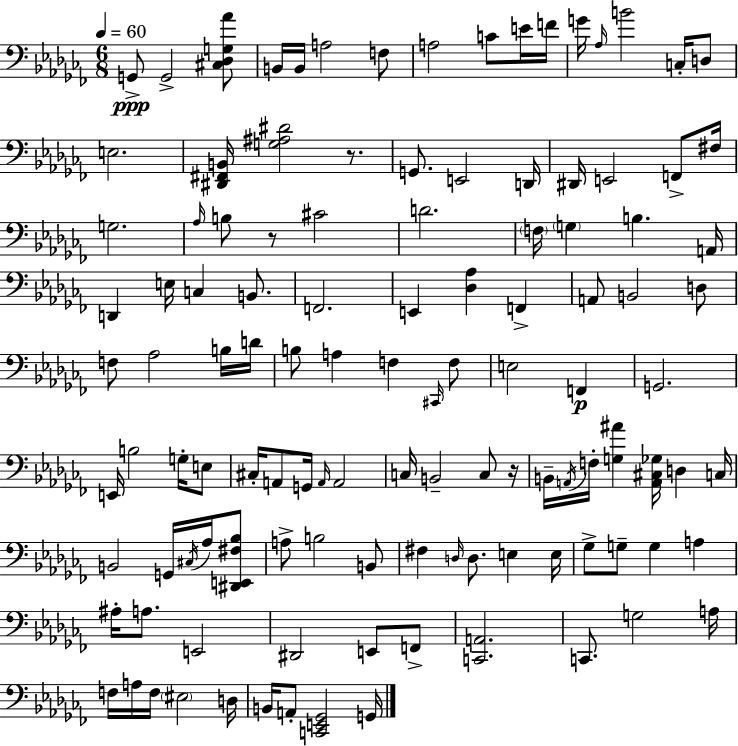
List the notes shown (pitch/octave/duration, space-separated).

G2/e G2/h [C#3,Db3,G3,Ab4]/e B2/s B2/s A3/h F3/e A3/h C4/e E4/s F4/s G4/s {Ab3/s} B4/h C3/s D3/e E3/h. [D#2,F#2,B2]/s [G3,A#3,D#4]/h R/e. G2/e. E2/h D2/s D#2/s E2/h F2/e F#3/s G3/h. {Ab3/s} B3/e R/e C#4/h D4/h. F3/s G3/q B3/q. A2/s D2/q E3/s C3/q B2/e. F2/h. E2/q [Db3,Ab3]/q F2/q A2/e B2/h D3/e F3/e Ab3/h B3/s D4/s B3/e A3/q F3/q {C#2/s} F3/e E3/h F2/q G2/h. E2/s B3/h G3/s E3/e C#3/s A2/e G2/s {A2/s} A2/h C3/s B2/h C3/e R/s B2/s {A2/s} F3/s [G3,A#4]/q [A2,C#3,Gb3]/s D3/q C3/s B2/h G2/s {C#3/s} Ab3/s [D#2,E2,F#3,Bb3]/e A3/e B3/h B2/e F#3/q {D3/s} D3/e. E3/q E3/s Gb3/e G3/e G3/q A3/q A#3/s A3/e. E2/h D#2/h E2/e F2/e [C2,A2]/h. C2/e. G3/h A3/s F3/s A3/s F3/s E#3/h D3/s B2/s A2/e [C2,E2,Gb2]/h G2/s